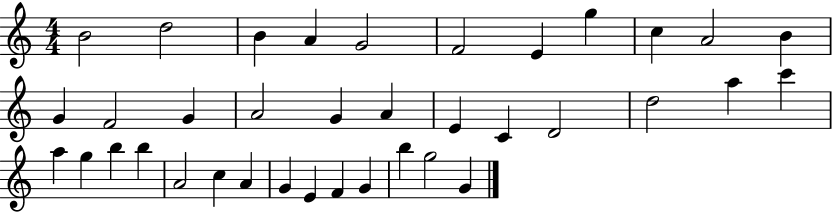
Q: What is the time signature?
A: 4/4